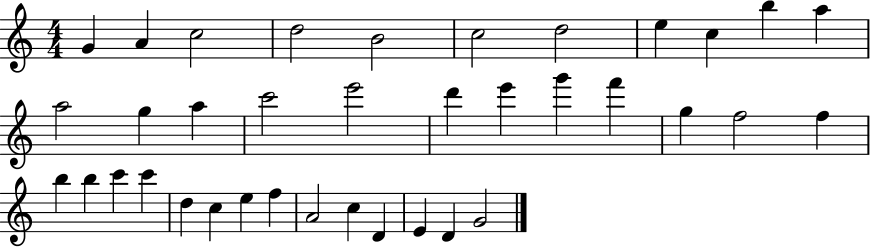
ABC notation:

X:1
T:
M:4/4
L:1/8
K:C
G2 A2 c4 | d4 B4 | c4 d4 | e2 c2 b2 a2 |
a4 g2 a2 | c'4 e'4 | d'2 e'2 g'2 f'2 | g2 f4 f2 |
b2 b2 c'2 c'2 | d2 c2 e2 f2 | A4 c2 D2 | E2 D2 G4 |]